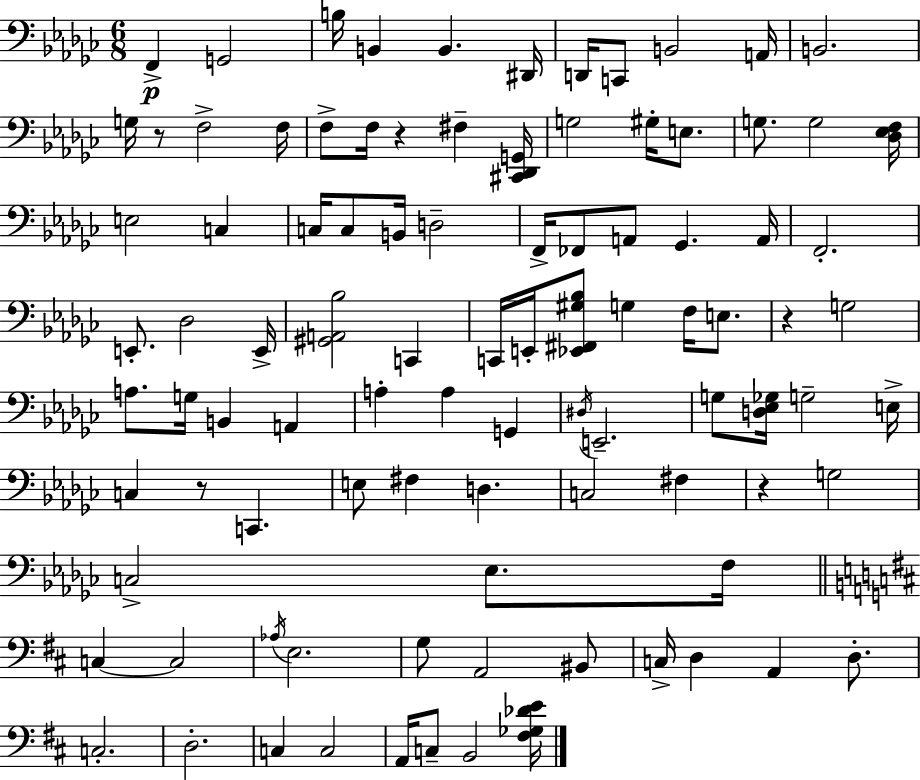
{
  \clef bass
  \numericTimeSignature
  \time 6/8
  \key ees \minor
  f,4->\p g,2 | b16 b,4 b,4. dis,16 | d,16 c,8 b,2 a,16 | b,2. | \break g16 r8 f2-> f16 | f8-> f16 r4 fis4-- <cis, des, g,>16 | g2 gis16-. e8. | g8. g2 <des ees f>16 | \break e2 c4 | c16 c8 b,16 d2-- | f,16-> fes,8 a,8 ges,4. a,16 | f,2.-. | \break e,8.-. des2 e,16-> | <gis, a, bes>2 c,4 | c,16 e,16-. <ees, fis, gis bes>8 g4 f16 e8. | r4 g2 | \break a8. g16 b,4 a,4 | a4-. a4 g,4 | \acciaccatura { dis16 } e,2.-- | g8 <d ees ges>16 g2-- e16-> | \break c4 r8 c,4. | e8 fis4 d4. | c2 fis4 | r4 g2 | \break c2-> ees8. f16 | \bar "||" \break \key d \major c4~ c2 | \acciaccatura { aes16 } e2. | g8 a,2 bis,8 | c16-> d4 a,4 d8.-. | \break c2.-. | d2.-. | c4 c2 | a,16 c8-- b,2 <fis ges des' e'>16 | \break \bar "|."
}